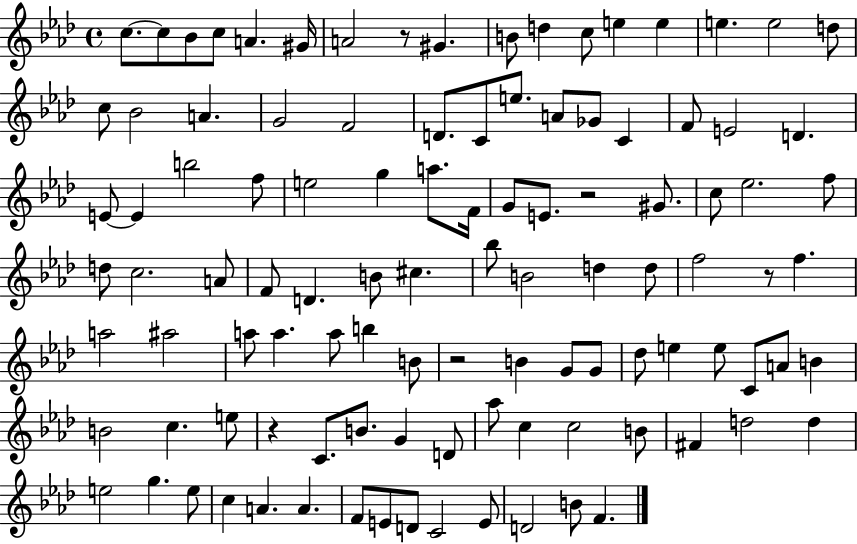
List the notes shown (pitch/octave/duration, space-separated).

C5/e. C5/e Bb4/e C5/e A4/q. G#4/s A4/h R/e G#4/q. B4/e D5/q C5/e E5/q E5/q E5/q. E5/h D5/e C5/e Bb4/h A4/q. G4/h F4/h D4/e. C4/e E5/e. A4/e Gb4/e C4/q F4/e E4/h D4/q. E4/e E4/q B5/h F5/e E5/h G5/q A5/e. F4/s G4/e E4/e. R/h G#4/e. C5/e Eb5/h. F5/e D5/e C5/h. A4/e F4/e D4/q. B4/e C#5/q. Bb5/e B4/h D5/q D5/e F5/h R/e F5/q. A5/h A#5/h A5/e A5/q. A5/e B5/q B4/e R/h B4/q G4/e G4/e Db5/e E5/q E5/e C4/e A4/e B4/q B4/h C5/q. E5/e R/q C4/e. B4/e. G4/q D4/e Ab5/e C5/q C5/h B4/e F#4/q D5/h D5/q E5/h G5/q. E5/e C5/q A4/q. A4/q. F4/e E4/e D4/e C4/h E4/e D4/h B4/e F4/q.